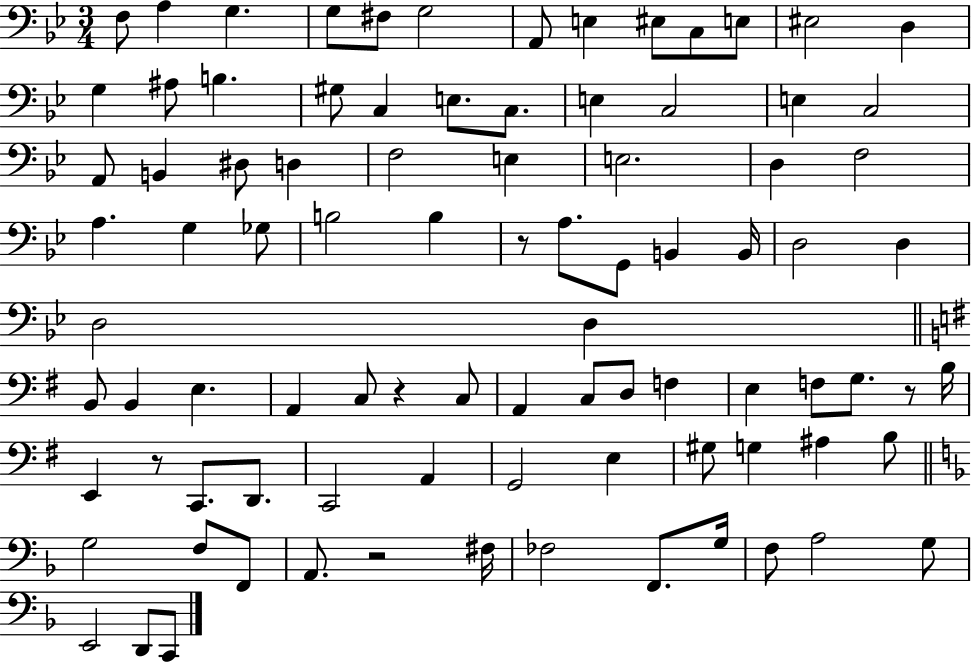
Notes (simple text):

F3/e A3/q G3/q. G3/e F#3/e G3/h A2/e E3/q E#3/e C3/e E3/e E#3/h D3/q G3/q A#3/e B3/q. G#3/e C3/q E3/e. C3/e. E3/q C3/h E3/q C3/h A2/e B2/q D#3/e D3/q F3/h E3/q E3/h. D3/q F3/h A3/q. G3/q Gb3/e B3/h B3/q R/e A3/e. G2/e B2/q B2/s D3/h D3/q D3/h D3/q B2/e B2/q E3/q. A2/q C3/e R/q C3/e A2/q C3/e D3/e F3/q E3/q F3/e G3/e. R/e B3/s E2/q R/e C2/e. D2/e. C2/h A2/q G2/h E3/q G#3/e G3/q A#3/q B3/e G3/h F3/e F2/e A2/e. R/h F#3/s Fb3/h F2/e. G3/s F3/e A3/h G3/e E2/h D2/e C2/e